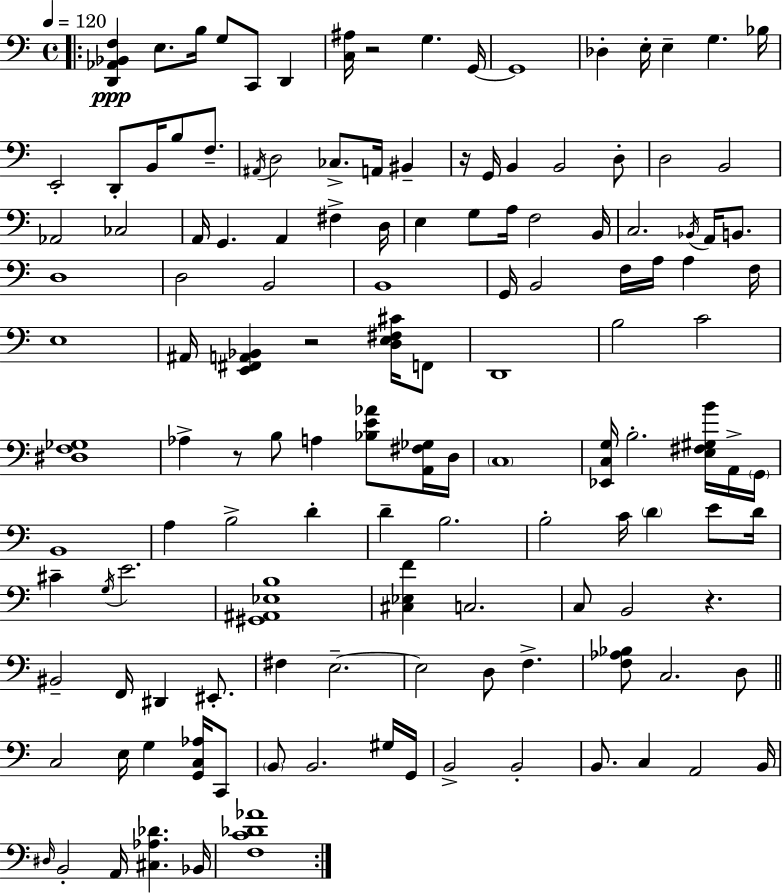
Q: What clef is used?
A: bass